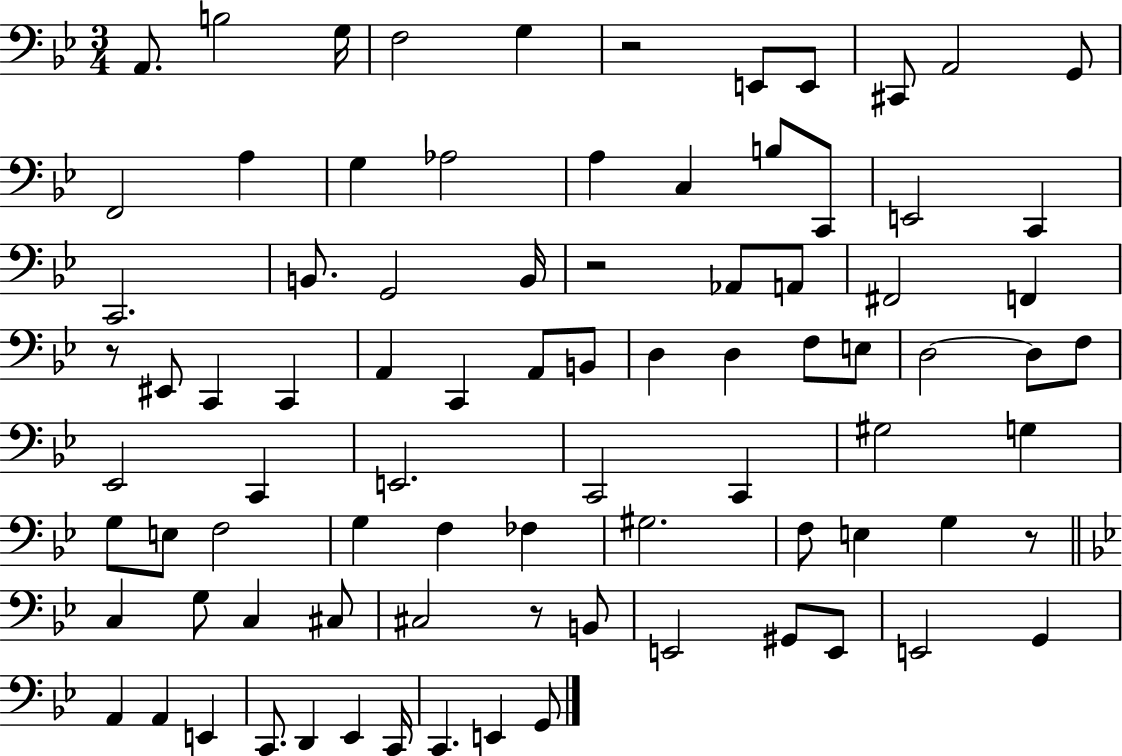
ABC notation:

X:1
T:
M:3/4
L:1/8
K:Bb clef=bass
A,,3/2 =B,4 G,/2 | F,4 G,2 | z4 =E,, =E,, | ^C,, A,,4 G,, |
F,,4 A,2 | G,2 _A,4 | A,2 C,2 =B, C,, | =E,,4 C,,2 |
C,,6 | =B,,3/2 G,,4 =B,,/2 | z4 _A,, =A,, | ^F,,4 =F,,2 |
z ^E,, C,,2 C,,2 | A,,2 C,,2 A,, =B,, | D,2 D,2 F, =E, | D,4- D, F, |
E,,4 C,,2 | =E,,6 | C,,4 C,,2 | ^G,4 =G,2 |
G, =E, F,4 | G,2 F,2 _F,2 | ^G,6 | F, =E,2 G,2 z ||
K:Bb clef=bass
C,2 G, C,2 ^C, | ^C,4 z =B,, | =E,,4 ^G,, =E,, | =E,,4 G,,2 |
A,,2 A,,2 =E,,2 | C,,3/2 D,,2 E,,2 C,,/2 | C,,3 =E,,2 G,, |]